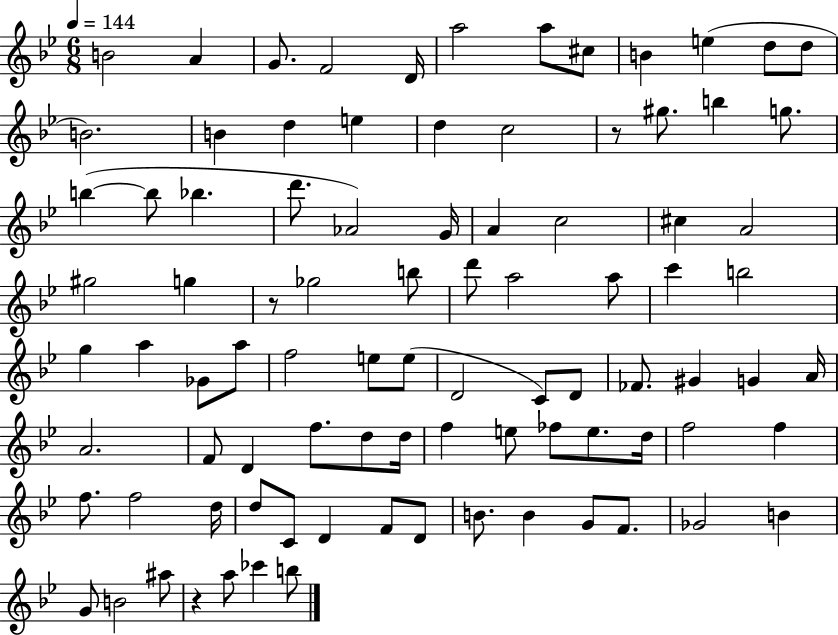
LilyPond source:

{
  \clef treble
  \numericTimeSignature
  \time 6/8
  \key bes \major
  \tempo 4 = 144
  b'2 a'4 | g'8. f'2 d'16 | a''2 a''8 cis''8 | b'4 e''4( d''8 d''8 | \break b'2.) | b'4 d''4 e''4 | d''4 c''2 | r8 gis''8. b''4 g''8. | \break b''4~( b''8 bes''4. | d'''8. aes'2) g'16 | a'4 c''2 | cis''4 a'2 | \break gis''2 g''4 | r8 ges''2 b''8 | d'''8 a''2 a''8 | c'''4 b''2 | \break g''4 a''4 ges'8 a''8 | f''2 e''8 e''8( | d'2 c'8) d'8 | fes'8. gis'4 g'4 a'16 | \break a'2. | f'8 d'4 f''8. d''8 d''16 | f''4 e''8 fes''8 e''8. d''16 | f''2 f''4 | \break f''8. f''2 d''16 | d''8 c'8 d'4 f'8 d'8 | b'8. b'4 g'8 f'8. | ges'2 b'4 | \break g'8 b'2 ais''8 | r4 a''8 ces'''4 b''8 | \bar "|."
}